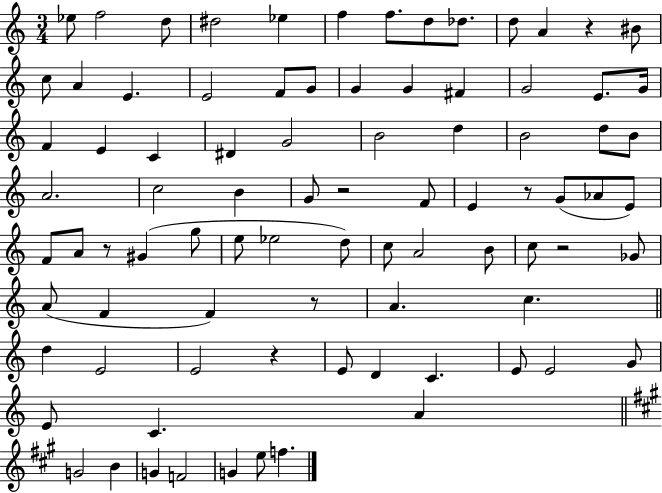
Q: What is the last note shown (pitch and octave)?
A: F5